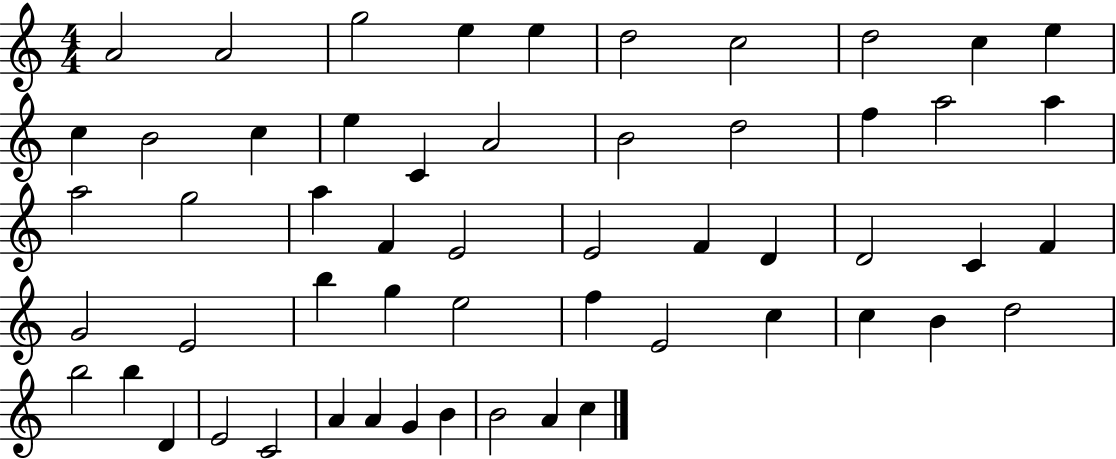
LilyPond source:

{
  \clef treble
  \numericTimeSignature
  \time 4/4
  \key c \major
  a'2 a'2 | g''2 e''4 e''4 | d''2 c''2 | d''2 c''4 e''4 | \break c''4 b'2 c''4 | e''4 c'4 a'2 | b'2 d''2 | f''4 a''2 a''4 | \break a''2 g''2 | a''4 f'4 e'2 | e'2 f'4 d'4 | d'2 c'4 f'4 | \break g'2 e'2 | b''4 g''4 e''2 | f''4 e'2 c''4 | c''4 b'4 d''2 | \break b''2 b''4 d'4 | e'2 c'2 | a'4 a'4 g'4 b'4 | b'2 a'4 c''4 | \break \bar "|."
}